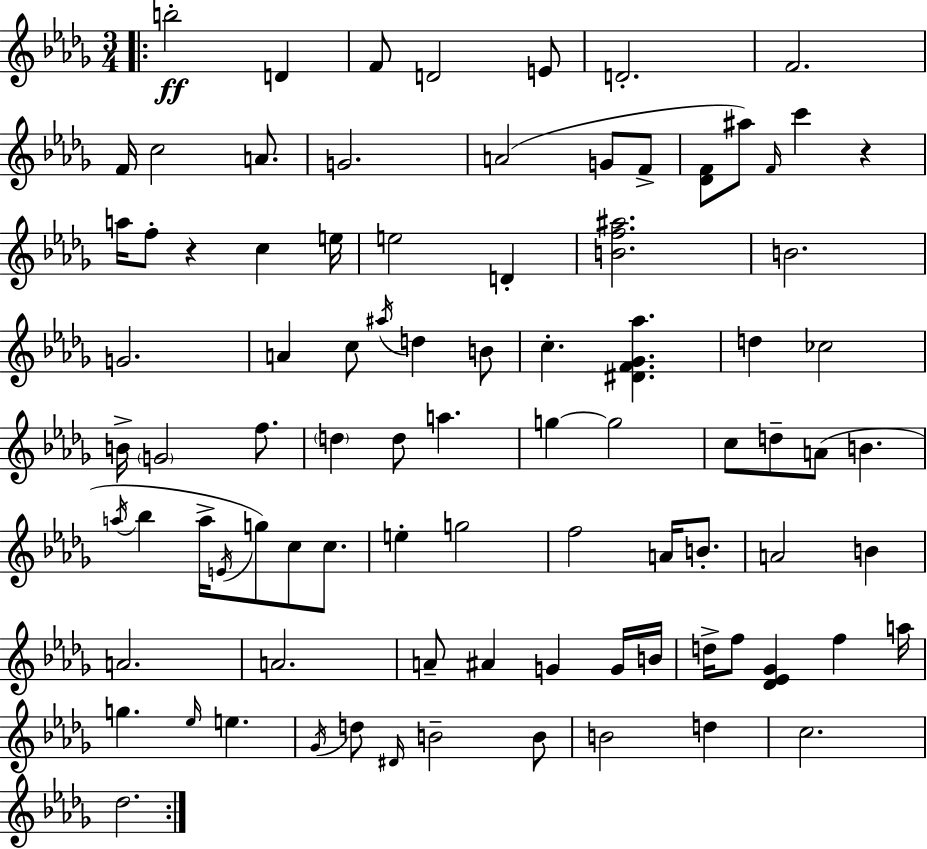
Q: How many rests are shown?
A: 2